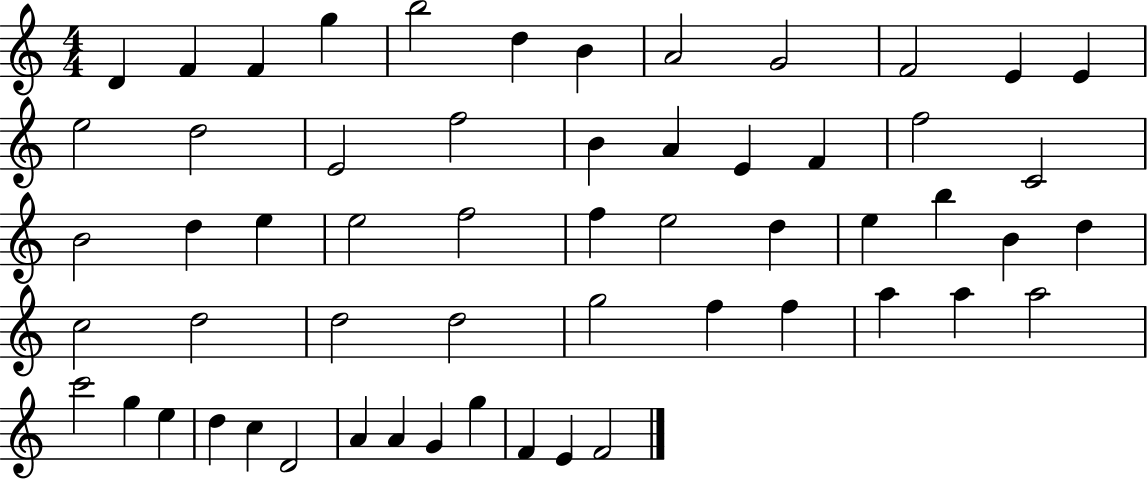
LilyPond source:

{
  \clef treble
  \numericTimeSignature
  \time 4/4
  \key c \major
  d'4 f'4 f'4 g''4 | b''2 d''4 b'4 | a'2 g'2 | f'2 e'4 e'4 | \break e''2 d''2 | e'2 f''2 | b'4 a'4 e'4 f'4 | f''2 c'2 | \break b'2 d''4 e''4 | e''2 f''2 | f''4 e''2 d''4 | e''4 b''4 b'4 d''4 | \break c''2 d''2 | d''2 d''2 | g''2 f''4 f''4 | a''4 a''4 a''2 | \break c'''2 g''4 e''4 | d''4 c''4 d'2 | a'4 a'4 g'4 g''4 | f'4 e'4 f'2 | \break \bar "|."
}